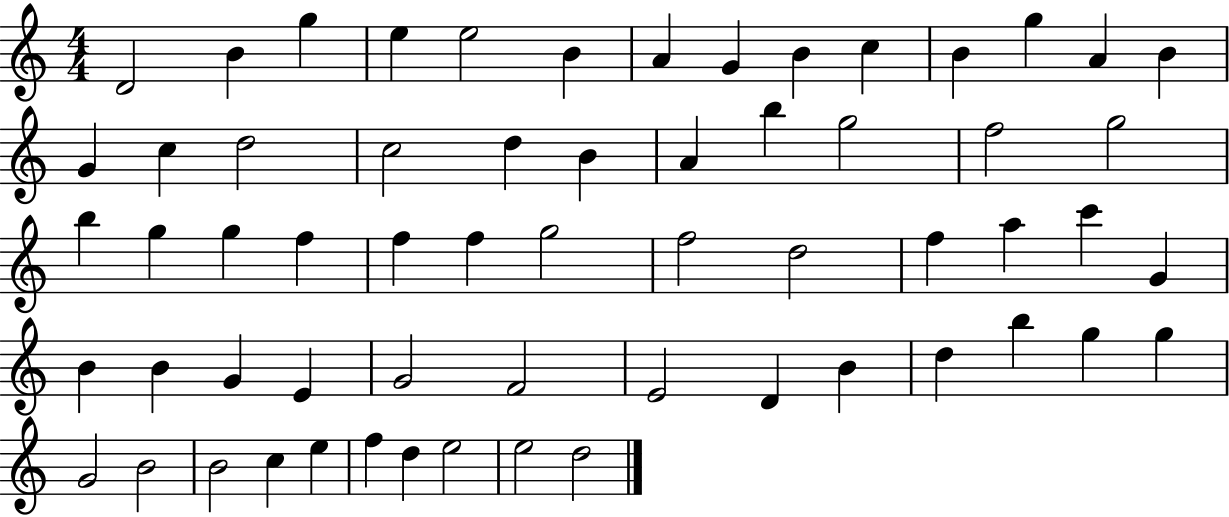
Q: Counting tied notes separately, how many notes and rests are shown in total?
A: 61